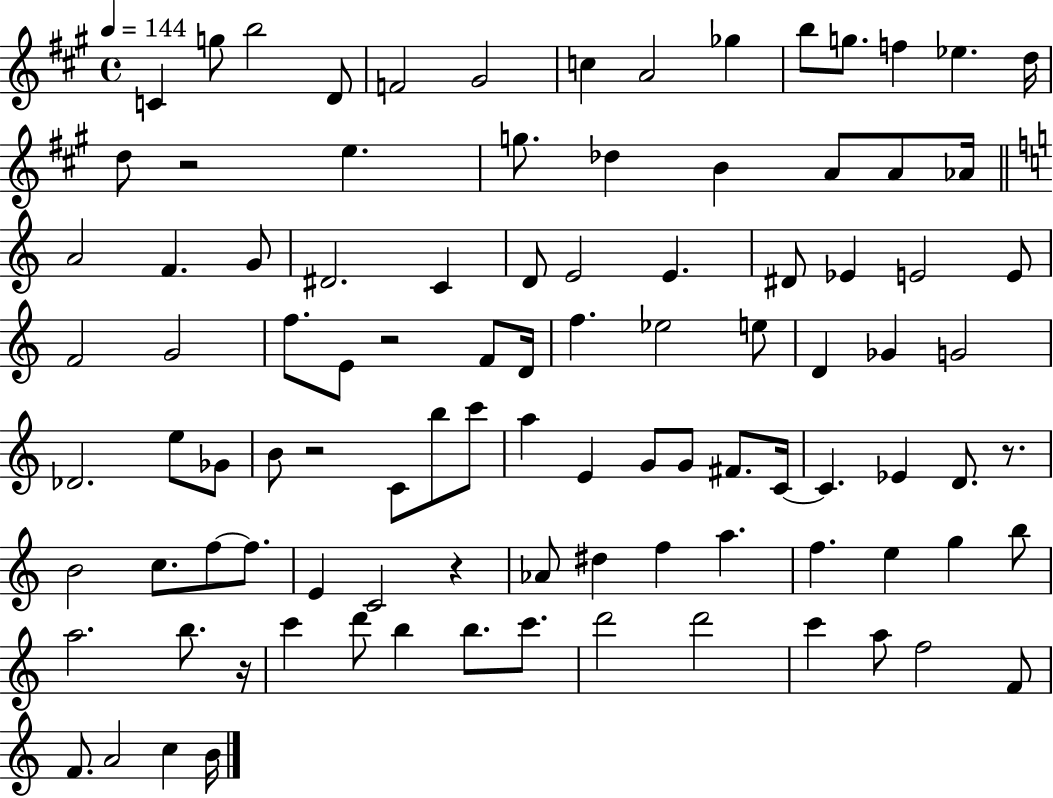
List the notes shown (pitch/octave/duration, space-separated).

C4/q G5/e B5/h D4/e F4/h G#4/h C5/q A4/h Gb5/q B5/e G5/e. F5/q Eb5/q. D5/s D5/e R/h E5/q. G5/e. Db5/q B4/q A4/e A4/e Ab4/s A4/h F4/q. G4/e D#4/h. C4/q D4/e E4/h E4/q. D#4/e Eb4/q E4/h E4/e F4/h G4/h F5/e. E4/e R/h F4/e D4/s F5/q. Eb5/h E5/e D4/q Gb4/q G4/h Db4/h. E5/e Gb4/e B4/e R/h C4/e B5/e C6/e A5/q E4/q G4/e G4/e F#4/e. C4/s C4/q. Eb4/q D4/e. R/e. B4/h C5/e. F5/e F5/e. E4/q C4/h R/q Ab4/e D#5/q F5/q A5/q. F5/q. E5/q G5/q B5/e A5/h. B5/e. R/s C6/q D6/e B5/q B5/e. C6/e. D6/h D6/h C6/q A5/e F5/h F4/e F4/e. A4/h C5/q B4/s